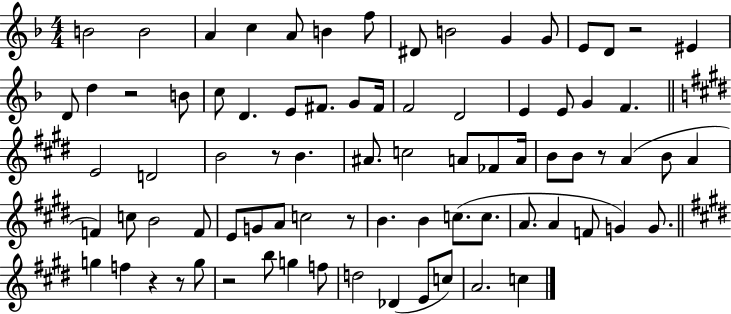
B4/h B4/h A4/q C5/q A4/e B4/q F5/e D#4/e B4/h G4/q G4/e E4/e D4/e R/h E#4/q D4/e D5/q R/h B4/e C5/e D4/q. E4/e F#4/e. G4/e F#4/s F4/h D4/h E4/q E4/e G4/q F4/q. E4/h D4/h B4/h R/e B4/q. A#4/e. C5/h A4/e Fb4/e A4/s B4/e B4/e R/e A4/q B4/e A4/q F4/q C5/e B4/h F4/e E4/e G4/e A4/e C5/h R/e B4/q. B4/q C5/e. C5/e. A4/e. A4/q F4/e G4/q G4/e. G5/q F5/q R/q R/e G5/e R/h B5/e G5/q F5/e D5/h Db4/q E4/e C5/e A4/h. C5/q